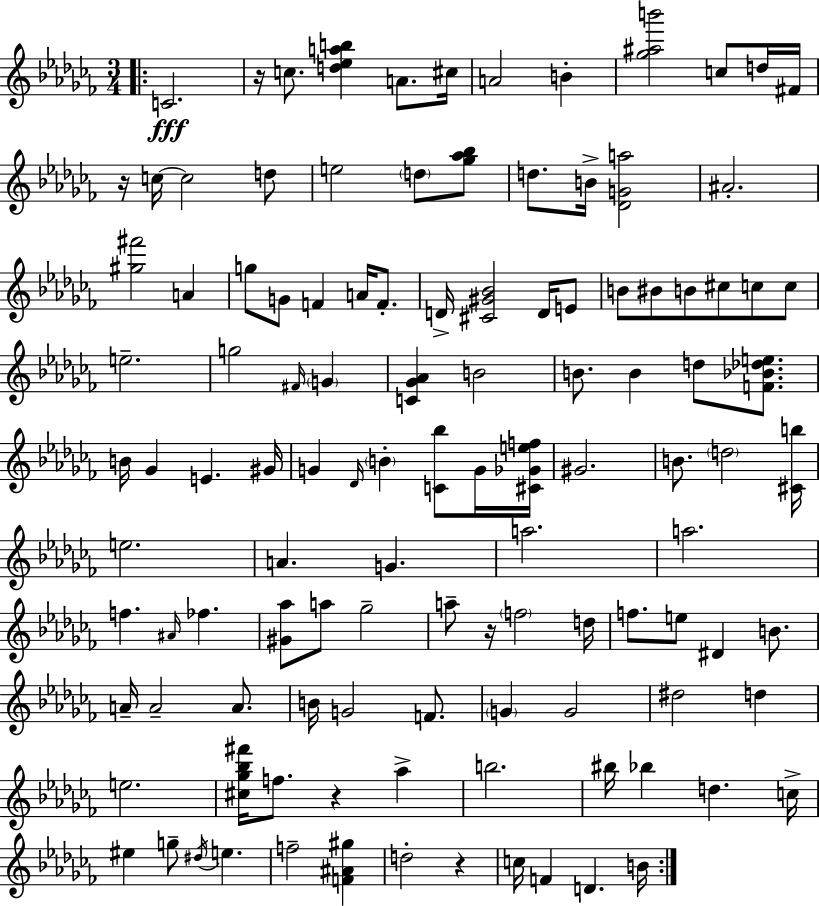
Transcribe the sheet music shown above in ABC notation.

X:1
T:
M:3/4
L:1/8
K:Abm
|: !fff!=C6 | z/2 =c3/2 [=de=a=b]2 =A3/2 ^c/2 | =A4 .=B2 | [g^a=b']4 =c =d/2 ^F/2 |
z/2 =c/2- =c4 =d | =e4 =d [gab] | =d3/2 !accent!=B/2 [_D=G=a]4 | .^A6 |
[^g^f']4 =A2 | =g =G =F2 =A/2 .=F3/2 | !accent!=D/2 [^C^GB]4 =D/2 =E | =B ^B =B ^c =c =c |
!tenuto!=e6 | =g4 {^F/2} =G2 | [=CGA]2 =B4 | =B3/2 =B2 =d [=F_B_d=e]3/2 |
=B/2 G2 =E3 ^G/2 | =G2 {D/2} .=B2 [=C_b] =G/2 [^C_G=e=f]/2 | ^G6 | =B3/2 =d4 [^C=b]/2 |
=e6 | =A3 =G3 | =a6 | =a6 |
=f3 {^A/2} _f3 | [^Ga] =a !tenuto!_g4 | !tenuto!=a z/2 =f4 =d/2 | =f3/2 =e ^D2 =B3/2 |
!tenuto!=A/2 !tenuto!=A4 =A3/2 | =B/2 =G4 =F3/2 | =G2 =G4 | ^d4 =d2 |
=e6 | [^cgb^f']/2 =f3/2 z2 !accent!a2 | =b6 | ^b/2 _b2 =d3 !accent!=c/2 |
^e2 !tenuto!=g {/^d/2} =e3 | !tenuto!=f4 [=F^A^g]2 | .=d4 z2 | =c/2 =F2 =D3 =B/2 :|